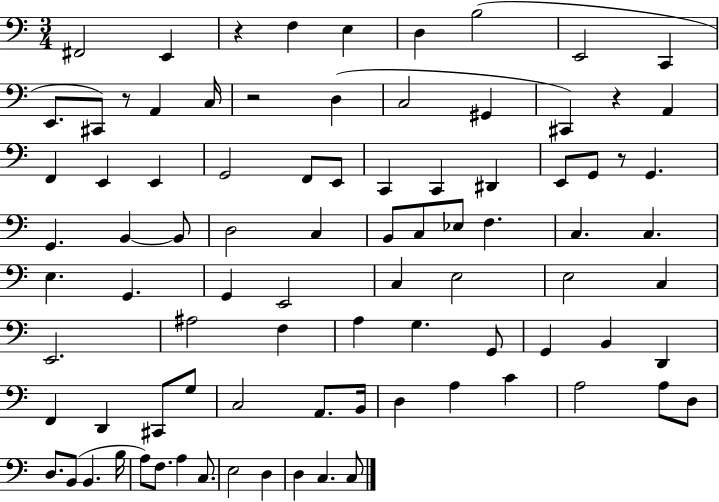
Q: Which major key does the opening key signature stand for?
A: C major